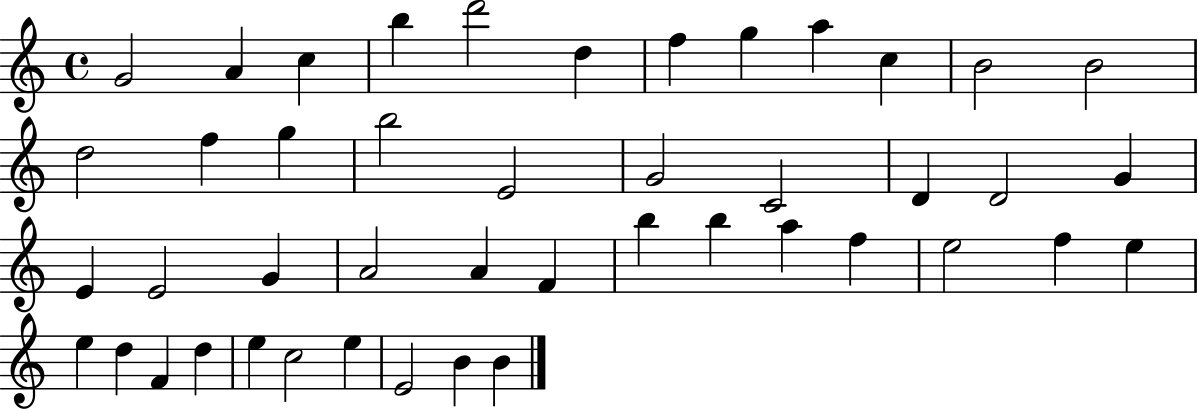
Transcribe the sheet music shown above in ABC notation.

X:1
T:
M:C
L:1/8
K:C
G4 A2 c2 | b2 d'4 d2 | f2 g2 a2 c2 | B4 B4 |
d4 f2 g2 | b4 E4 | G4 C4 | D2 D4 G2 |
E2 E4 G2 | A4 A2 F2 | b2 b2 a2 f2 | e4 f2 e2 |
e2 d2 F2 d2 | e2 c4 e2 | E4 B2 B2 |]